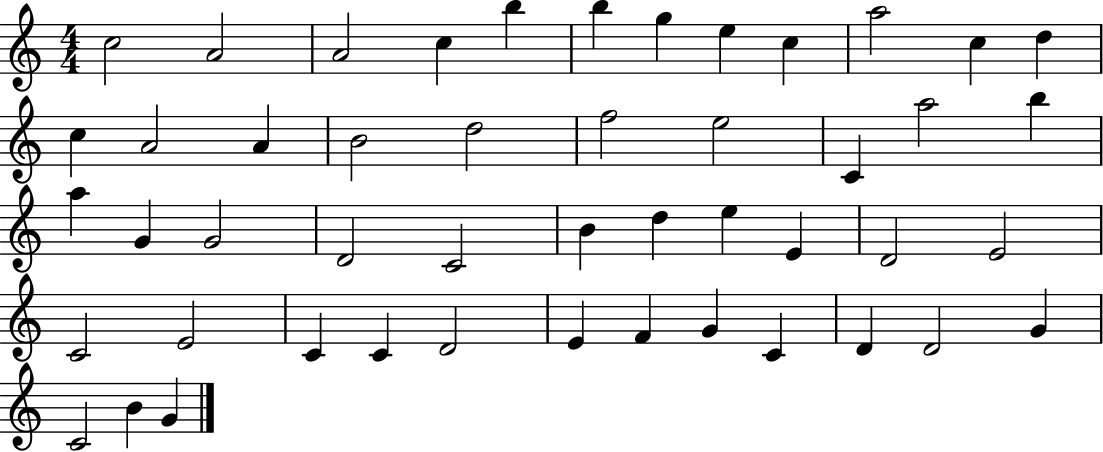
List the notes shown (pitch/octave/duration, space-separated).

C5/h A4/h A4/h C5/q B5/q B5/q G5/q E5/q C5/q A5/h C5/q D5/q C5/q A4/h A4/q B4/h D5/h F5/h E5/h C4/q A5/h B5/q A5/q G4/q G4/h D4/h C4/h B4/q D5/q E5/q E4/q D4/h E4/h C4/h E4/h C4/q C4/q D4/h E4/q F4/q G4/q C4/q D4/q D4/h G4/q C4/h B4/q G4/q